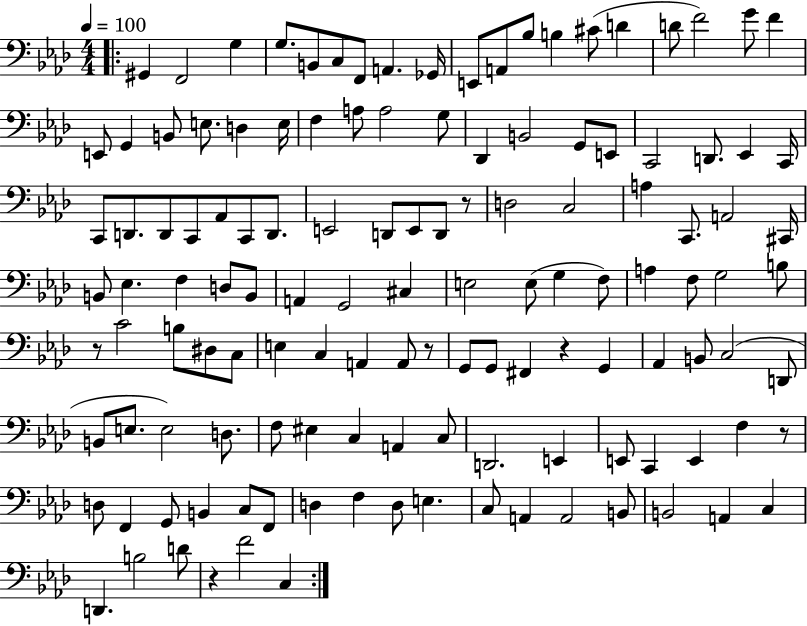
G#2/q F2/h G3/q G3/e. B2/e C3/e F2/e A2/q. Gb2/s E2/e A2/e Bb3/e B3/q C#4/e D4/q D4/e F4/h G4/e F4/q E2/e G2/q B2/e E3/e. D3/q E3/s F3/q A3/e A3/h G3/e Db2/q B2/h G2/e E2/e C2/h D2/e. Eb2/q C2/s C2/e D2/e. D2/e C2/e Ab2/e C2/e D2/e. E2/h D2/e E2/e D2/e R/e D3/h C3/h A3/q C2/e. A2/h C#2/s B2/e Eb3/q. F3/q D3/e B2/e A2/q G2/h C#3/q E3/h E3/e G3/q F3/e A3/q F3/e G3/h B3/e R/e C4/h B3/e D#3/e C3/e E3/q C3/q A2/q A2/e R/e G2/e G2/e F#2/q R/q G2/q Ab2/q B2/e C3/h D2/e B2/e E3/e. E3/h D3/e. F3/e E#3/q C3/q A2/q C3/e D2/h. E2/q E2/e C2/q E2/q F3/q R/e D3/e F2/q G2/e B2/q C3/e F2/e D3/q F3/q D3/e E3/q. C3/e A2/q A2/h B2/e B2/h A2/q C3/q D2/q. B3/h D4/e R/q F4/h C3/q